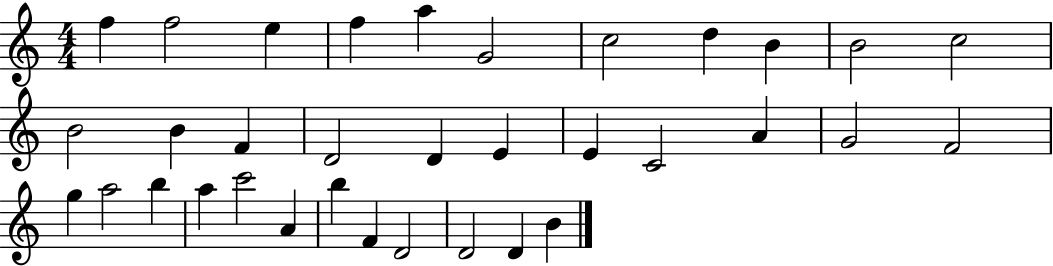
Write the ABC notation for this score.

X:1
T:
M:4/4
L:1/8
K:C
f2 f4 e2 | f2 a2 G4 | c4 d2 B2 | B4 c4 |
B4 B2 F2 | D4 D2 E2 | E2 C4 A2 | G4 F4 |
g2 a4 b2 | a2 c'4 A2 | b2 F2 D4 | D4 D2 B2 |]